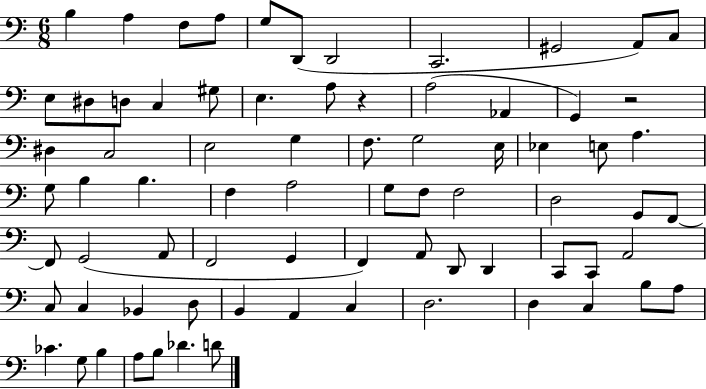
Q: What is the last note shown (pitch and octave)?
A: D4